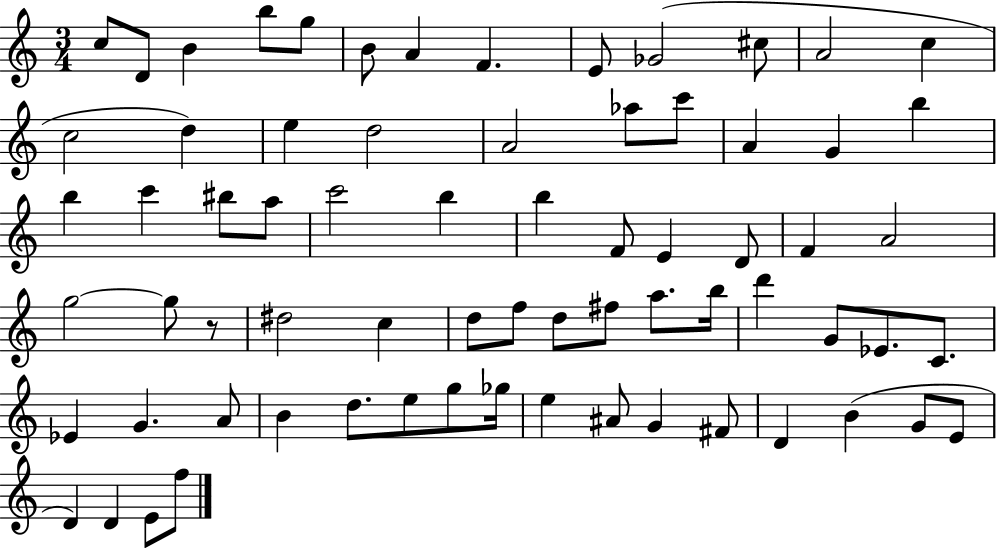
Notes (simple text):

C5/e D4/e B4/q B5/e G5/e B4/e A4/q F4/q. E4/e Gb4/h C#5/e A4/h C5/q C5/h D5/q E5/q D5/h A4/h Ab5/e C6/e A4/q G4/q B5/q B5/q C6/q B#5/e A5/e C6/h B5/q B5/q F4/e E4/q D4/e F4/q A4/h G5/h G5/e R/e D#5/h C5/q D5/e F5/e D5/e F#5/e A5/e. B5/s D6/q G4/e Eb4/e. C4/e. Eb4/q G4/q. A4/e B4/q D5/e. E5/e G5/e Gb5/s E5/q A#4/e G4/q F#4/e D4/q B4/q G4/e E4/e D4/q D4/q E4/e F5/e